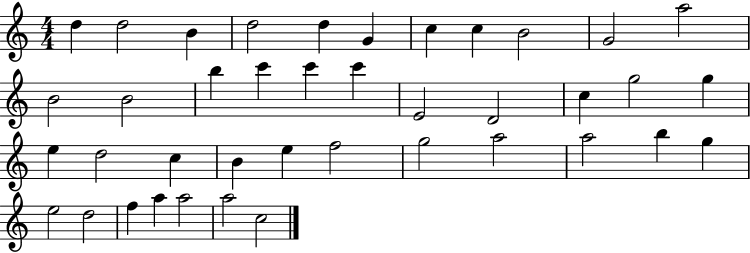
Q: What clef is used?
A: treble